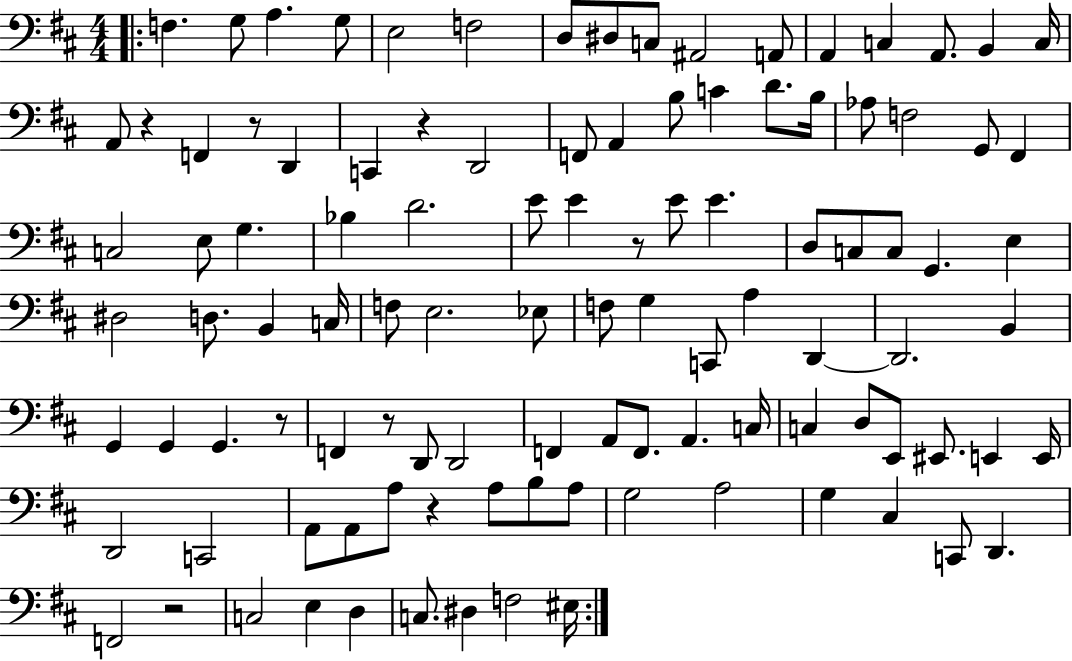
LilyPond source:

{
  \clef bass
  \numericTimeSignature
  \time 4/4
  \key d \major
  \repeat volta 2 { \bar ".|:" f4. g8 a4. g8 | e2 f2 | d8 dis8 c8 ais,2 a,8 | a,4 c4 a,8. b,4 c16 | \break a,8 r4 f,4 r8 d,4 | c,4 r4 d,2 | f,8 a,4 b8 c'4 d'8. b16 | aes8 f2 g,8 fis,4 | \break c2 e8 g4. | bes4 d'2. | e'8 e'4 r8 e'8 e'4. | d8 c8 c8 g,4. e4 | \break dis2 d8. b,4 c16 | f8 e2. ees8 | f8 g4 c,8 a4 d,4~ | d,2. b,4 | \break g,4 g,4 g,4. r8 | f,4 r8 d,8 d,2 | f,4 a,8 f,8. a,4. c16 | c4 d8 e,8 eis,8. e,4 e,16 | \break d,2 c,2 | a,8 a,8 a8 r4 a8 b8 a8 | g2 a2 | g4 cis4 c,8 d,4. | \break f,2 r2 | c2 e4 d4 | c8. dis4 f2 eis16 | }
}